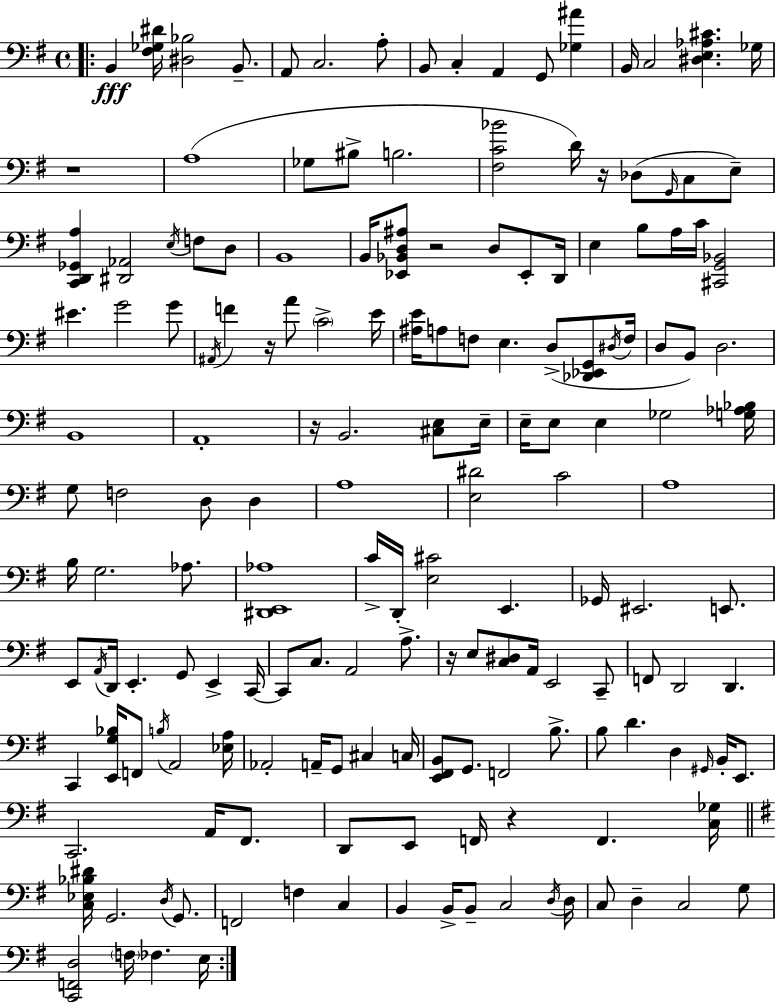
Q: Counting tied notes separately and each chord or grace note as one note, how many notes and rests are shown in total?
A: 166